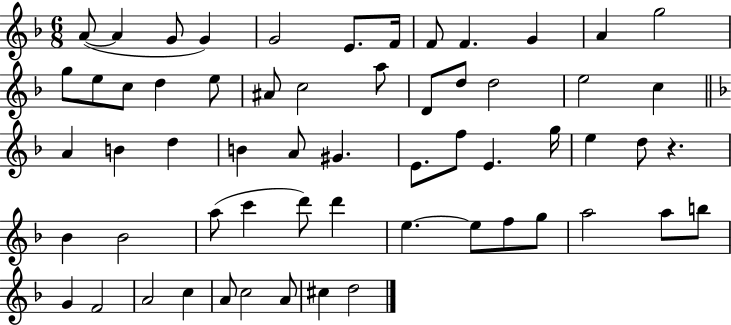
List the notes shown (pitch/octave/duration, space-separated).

A4/e A4/q G4/e G4/q G4/h E4/e. F4/s F4/e F4/q. G4/q A4/q G5/h G5/e E5/e C5/e D5/q E5/e A#4/e C5/h A5/e D4/e D5/e D5/h E5/h C5/q A4/q B4/q D5/q B4/q A4/e G#4/q. E4/e. F5/e E4/q. G5/s E5/q D5/e R/q. Bb4/q Bb4/h A5/e C6/q D6/e D6/q E5/q. E5/e F5/e G5/e A5/h A5/e B5/e G4/q F4/h A4/h C5/q A4/e C5/h A4/e C#5/q D5/h